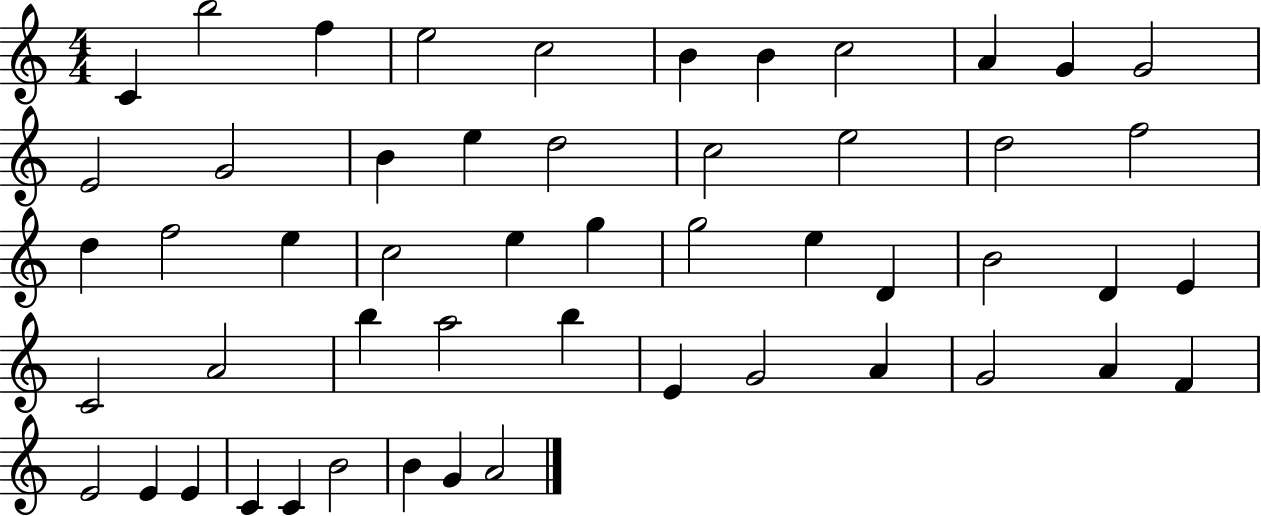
X:1
T:
M:4/4
L:1/8
K:C
C2 b4 f2 | e4 c4 | B2 B2 c4 | A2 G2 G4 |
E4 G4 | B2 e2 d4 | c4 e4 | d4 f4 |
d2 f4 e2 | c4 e2 g2 | g4 e2 D2 | B4 D2 E2 |
C4 A4 | b2 a4 b2 | E2 G4 A2 | G4 A2 F2 |
E4 E2 E2 | C2 C2 B4 | B2 G2 A4 |]